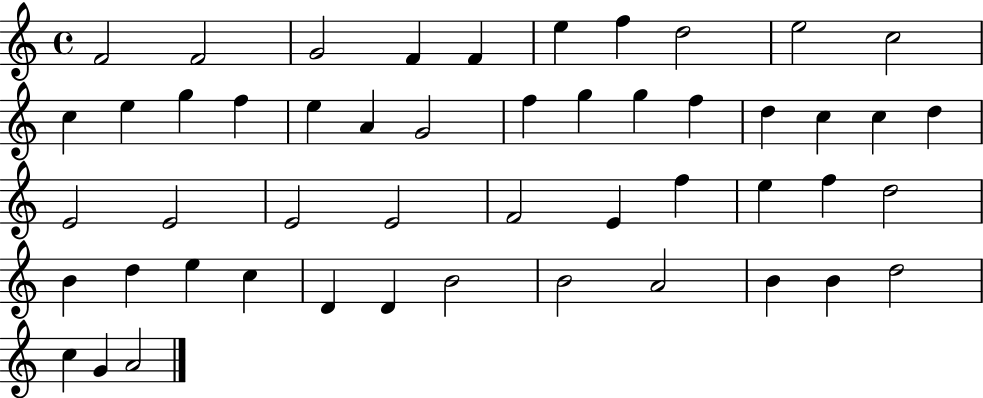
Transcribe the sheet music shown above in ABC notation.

X:1
T:
M:C
L:1/8
K:C
F4 F4 | G4 F2 F2 | e2 f2 d4 | e4 c4 |
c2 e2 g2 f2 | e2 A2 G4 | f2 g2 g2 f2 | d2 c2 c2 d2 |
E4 E4 | E4 E4 | F4 E2 f2 | e2 f2 d4 |
B2 d2 e2 c2 | D2 D2 B4 | B4 A4 | B2 B2 d4 |
c2 G2 A4 |]